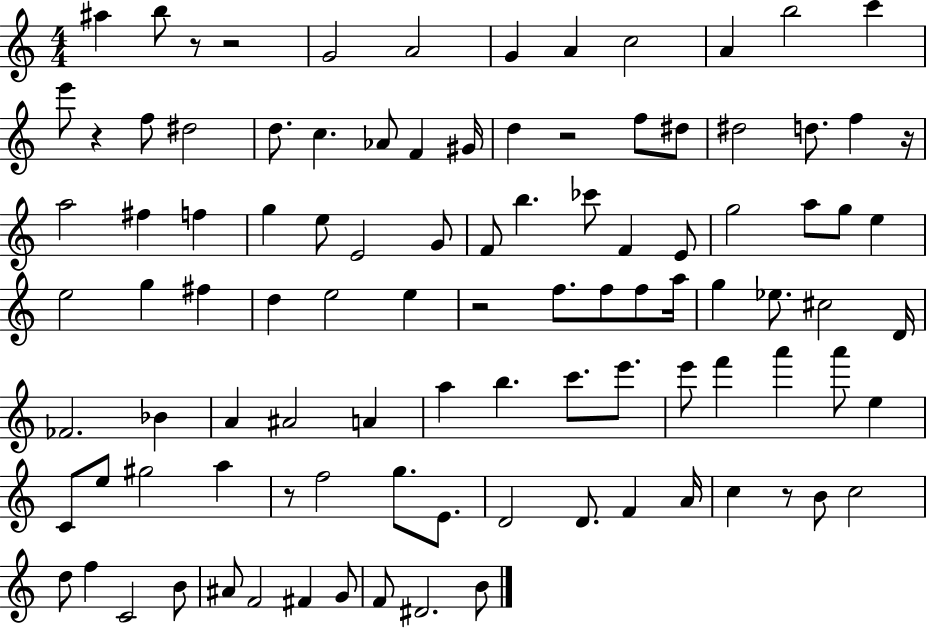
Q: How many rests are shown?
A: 8